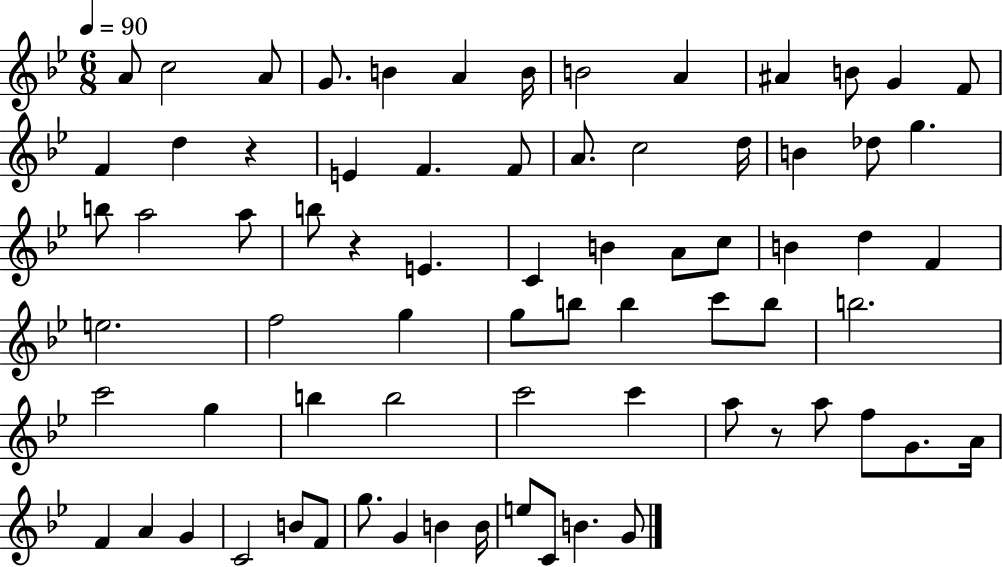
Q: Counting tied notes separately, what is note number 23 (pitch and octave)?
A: Db5